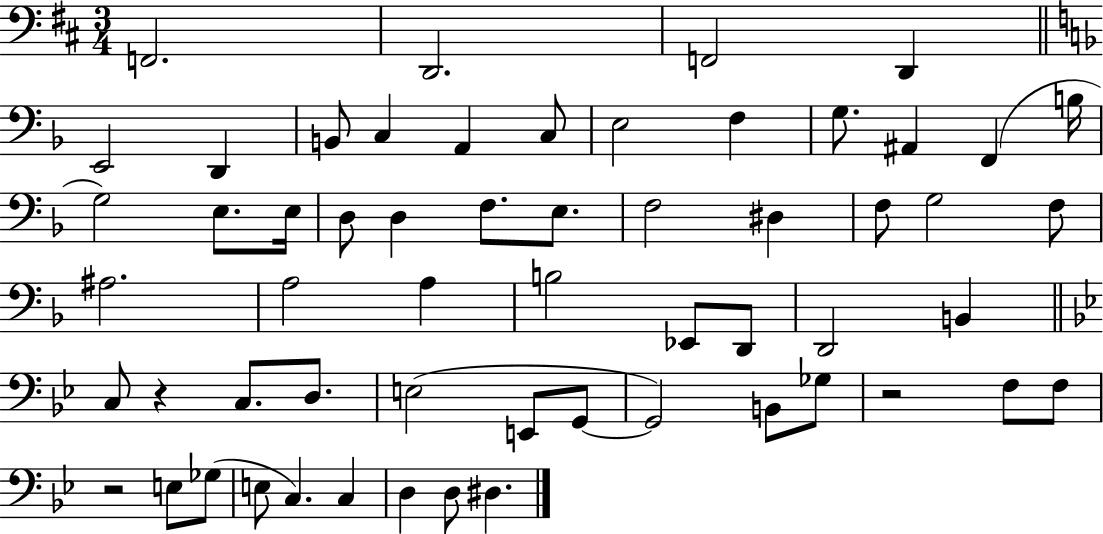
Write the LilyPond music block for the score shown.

{
  \clef bass
  \numericTimeSignature
  \time 3/4
  \key d \major
  f,2. | d,2. | f,2 d,4 | \bar "||" \break \key f \major e,2 d,4 | b,8 c4 a,4 c8 | e2 f4 | g8. ais,4 f,4( b16 | \break g2) e8. e16 | d8 d4 f8. e8. | f2 dis4 | f8 g2 f8 | \break ais2. | a2 a4 | b2 ees,8 d,8 | d,2 b,4 | \break \bar "||" \break \key g \minor c8 r4 c8. d8. | e2( e,8 g,8~ | g,2) b,8 ges8 | r2 f8 f8 | \break r2 e8 ges8( | e8 c4.) c4 | d4 d8 dis4. | \bar "|."
}